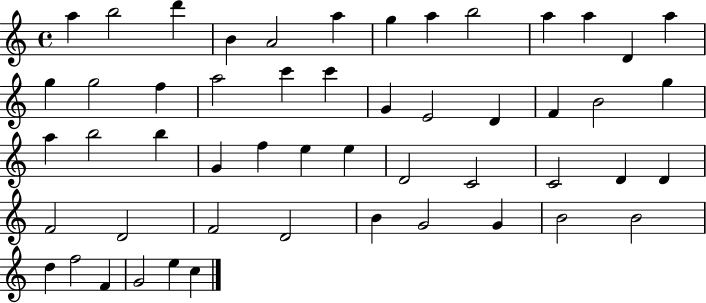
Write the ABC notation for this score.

X:1
T:
M:C
L:1/8
K:C
a2 b4 d'2 | B2 A4 a2 | g2 a2 b4 | a2 a2 D2 a2 |
g2 g4 f2 | a4 c'2 c'2 | G2 E4 D2 | F2 B4 g2 |
a2 b4 b2 | G2 f2 e2 e2 | D4 C4 | C4 D2 D2 |
F4 D4 | F4 D4 | B2 G4 G2 | B4 B4 |
d2 f4 F2 | G4 e2 c2 |]